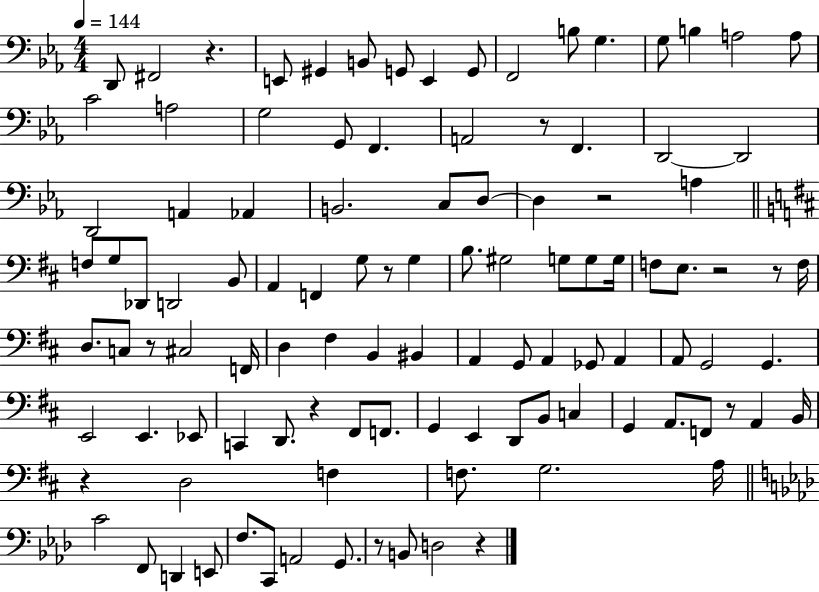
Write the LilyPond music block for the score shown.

{
  \clef bass
  \numericTimeSignature
  \time 4/4
  \key ees \major
  \tempo 4 = 144
  d,8 fis,2 r4. | e,8 gis,4 b,8 g,8 e,4 g,8 | f,2 b8 g4. | g8 b4 a2 a8 | \break c'2 a2 | g2 g,8 f,4. | a,2 r8 f,4. | d,2~ d,2 | \break d,2 a,4 aes,4 | b,2. c8 d8~ | d4 r2 a4 | \bar "||" \break \key d \major f8 g8 des,8 d,2 b,8 | a,4 f,4 g8 r8 g4 | b8. gis2 g8 g8 g16 | f8 e8. r2 r8 f16 | \break d8. c8 r8 cis2 f,16 | d4 fis4 b,4 bis,4 | a,4 g,8 a,4 ges,8 a,4 | a,8 g,2 g,4. | \break e,2 e,4. ees,8 | c,4 d,8. r4 fis,8 f,8. | g,4 e,4 d,8 b,8 c4 | g,4 a,8. f,8 r8 a,4 b,16 | \break r4 d2 f4 | f8. g2. a16 | \bar "||" \break \key aes \major c'2 f,8 d,4 e,8 | f8. c,8 a,2 g,8. | r8 b,8 d2 r4 | \bar "|."
}